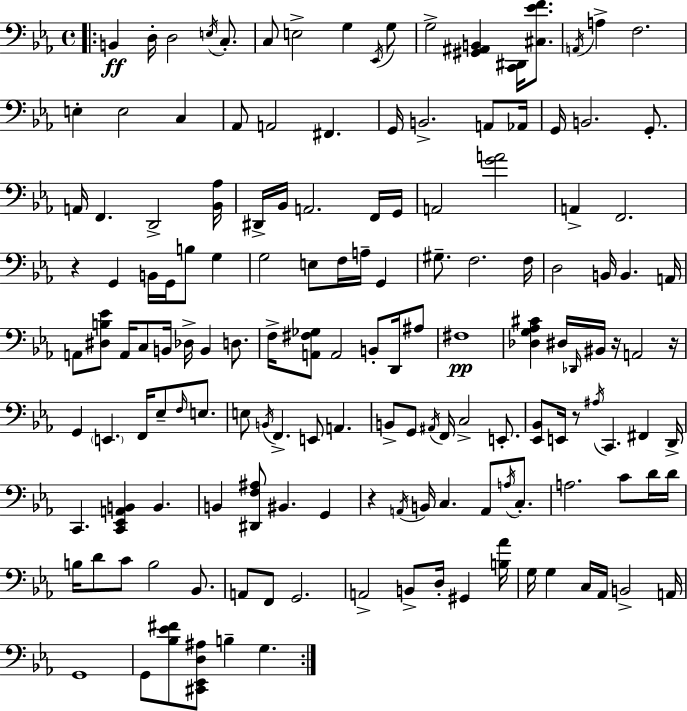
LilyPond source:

{
  \clef bass
  \time 4/4
  \defaultTimeSignature
  \key c \minor
  \repeat volta 2 { \bar ".|:" b,4\ff d16-. d2 \acciaccatura { e16 } c8.-. | c8 e2-> g4 \acciaccatura { ees,16 } g8 | g2-> <gis, ais, b,>4 <c, dis,>16 <cis ees' f'>8. | \acciaccatura { a,16 } a4-> f2. | \break e4-. e2 c4 | aes,8 a,2 fis,4. | g,16 b,2.-> a,8 aes,16 | g,16 b,2. g,8.-. | \break a,16 f,4. d,2-> <bes, aes>16 | dis,16-> bes,16 a,2. f,16 g,16 | a,2 <g' a'>2 | a,4-> f,2. | \break r4 g,4 b,16 g,16 b8 g4 | g2 e8 f16 a16-- g,4 | gis8.-- f2. f16 | d2 b,16 b,4. a,16 | \break a,8 <dis b ees'>8 a,16 c8 b,16 des16-> b,4 d8. | f16-> <a, fis ges>8 a,2 b,8-. d,16 ais8 | fis1\pp | <des g aes cis'>4 dis16 \grace { des,16 } bis,16 r16 a,2 r16 | \break g,4 \parenthesize e,4. f,16 ees8-- \grace { f16 } e8. | e8 \acciaccatura { b,16 } f,4.-> e,8 a,4. | b,8-> g,8 \acciaccatura { ais,16 } f,16 c2-> e,8.-. | <ees, bes,>8 e,16 r8 \acciaccatura { ais16 } c,4. fis,4 d,16-> | \break c,4. <c, ees, a, b,>4 b,4. | b,4 <dis, f ais>8 bis,4. g,4 | r4 \acciaccatura { a,16 } b,16 c4. a,8 \acciaccatura { a16 } c8.-. | a2. c'8 d'16 d'16 | \break b16 d'8 c'8 b2 bes,8. | a,8 f,8 g,2. | a,2-> b,8-> d16-. gis,4 <b aes'>16 | g16 g4 c16 aes,16 b,2-> a,16 | \break g,1 | g,8 <bes ees' fis'>8 <cis, ees, d ais>8 b4-- g4. | }
}